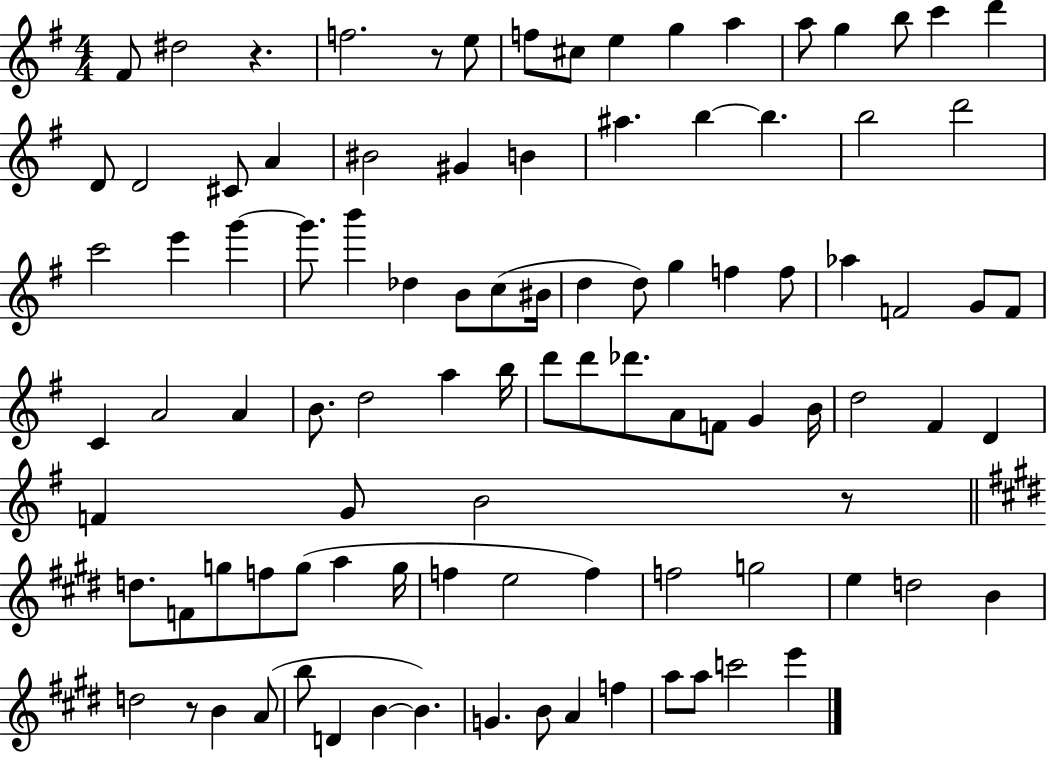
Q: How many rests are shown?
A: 4